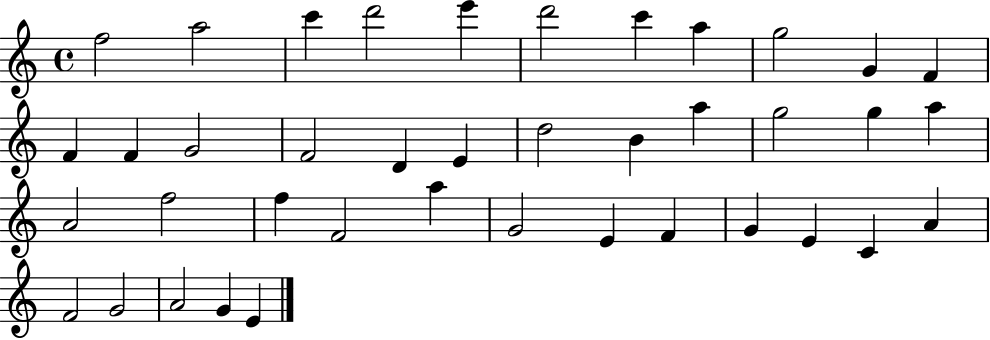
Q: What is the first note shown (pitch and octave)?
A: F5